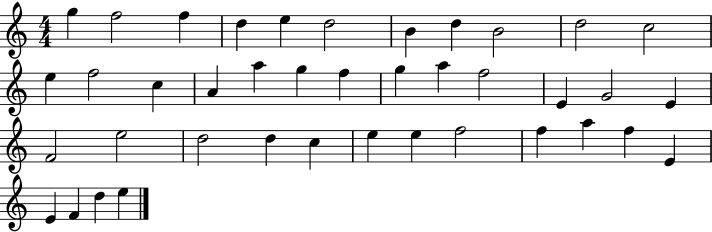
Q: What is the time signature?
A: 4/4